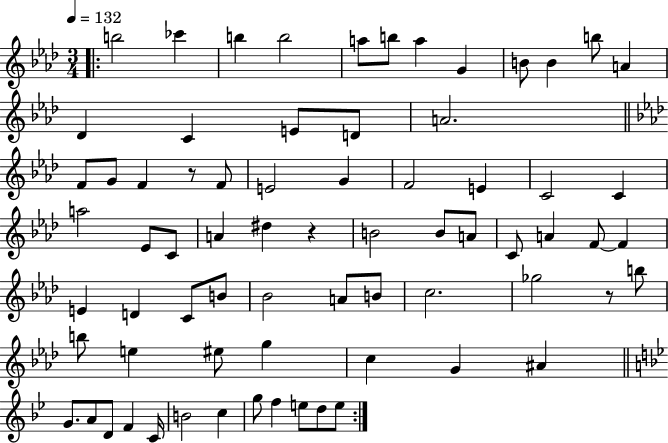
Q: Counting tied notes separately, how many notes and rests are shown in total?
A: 71